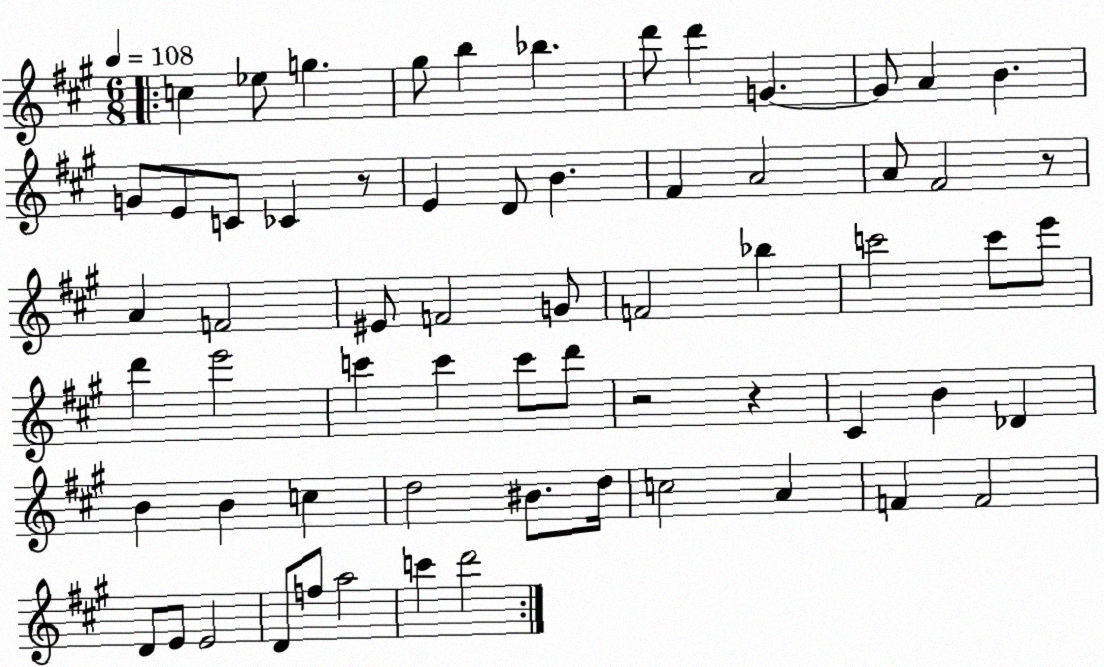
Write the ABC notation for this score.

X:1
T:
M:6/8
L:1/8
Q:1/4=108
K:A
|: =c2 _e =g3 | g b2 _b3 | d' d'2 =G3- | =G A2 B3 |
=G E =C _C2 z | E2 D B3 | F2 A4 | A F4 z |
A2 =F4 | ^E =F4 =G | =F4 _b2 | =c'4 =c' e' |
d'2 e'4 | =c'2 =c'2 =c' d' | z4 z2 | C2 B2 _D2 |
B2 B2 =c2 | d4 ^B3/2 d/2 | =c4 A2 | =F2 =F4 |
D E E4 | D =f a4 | =c'2 d'4 :|